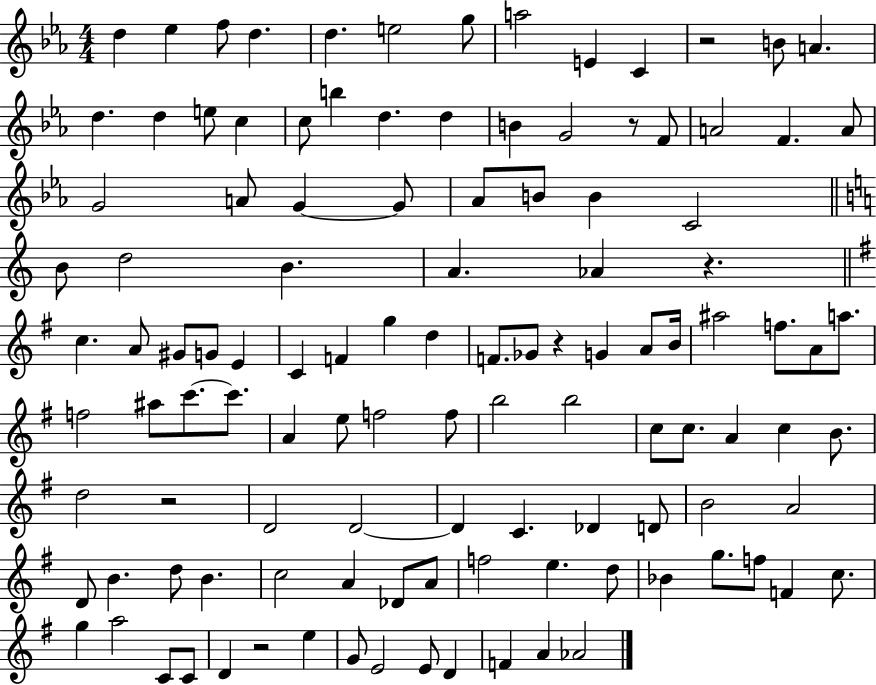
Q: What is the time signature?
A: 4/4